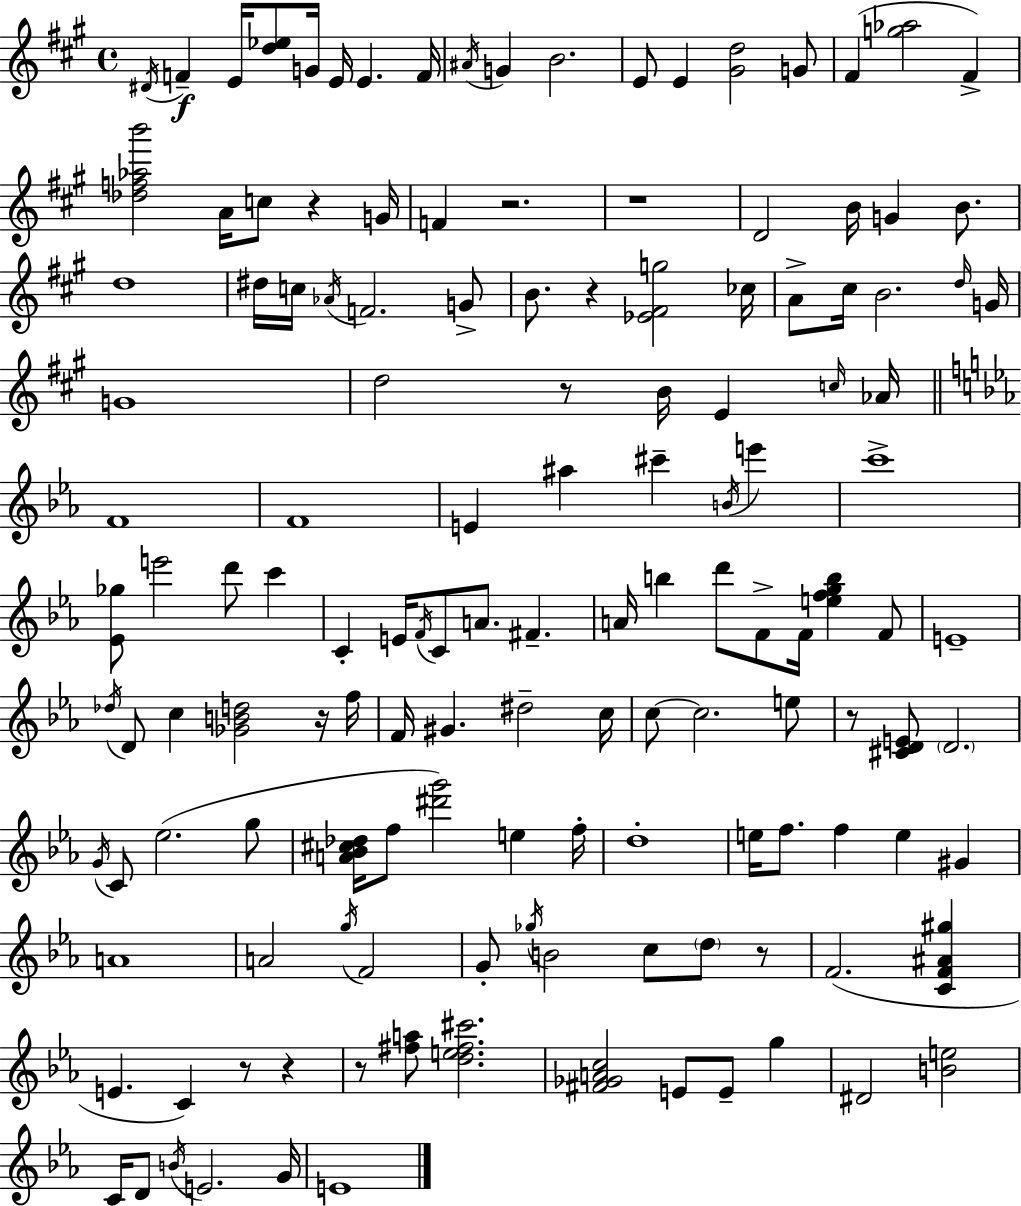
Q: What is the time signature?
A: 4/4